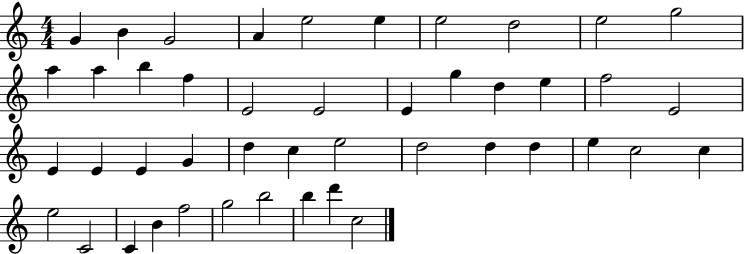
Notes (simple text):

G4/q B4/q G4/h A4/q E5/h E5/q E5/h D5/h E5/h G5/h A5/q A5/q B5/q F5/q E4/h E4/h E4/q G5/q D5/q E5/q F5/h E4/h E4/q E4/q E4/q G4/q D5/q C5/q E5/h D5/h D5/q D5/q E5/q C5/h C5/q E5/h C4/h C4/q B4/q F5/h G5/h B5/h B5/q D6/q C5/h